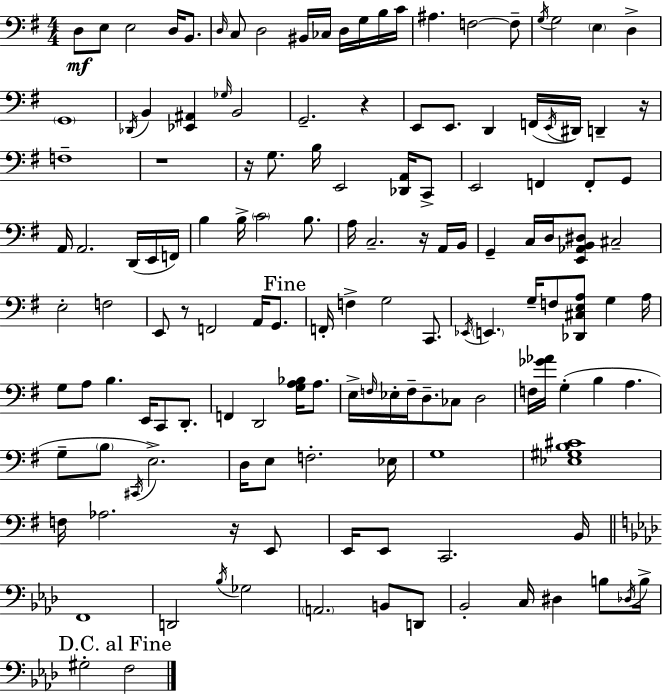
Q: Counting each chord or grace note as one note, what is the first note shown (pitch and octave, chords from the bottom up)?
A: D3